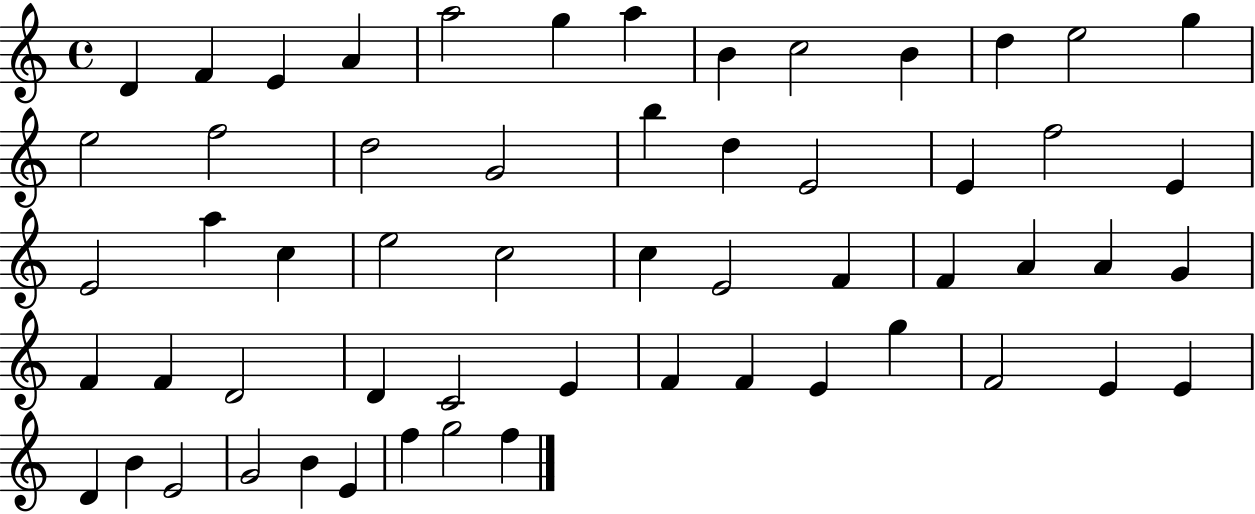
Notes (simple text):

D4/q F4/q E4/q A4/q A5/h G5/q A5/q B4/q C5/h B4/q D5/q E5/h G5/q E5/h F5/h D5/h G4/h B5/q D5/q E4/h E4/q F5/h E4/q E4/h A5/q C5/q E5/h C5/h C5/q E4/h F4/q F4/q A4/q A4/q G4/q F4/q F4/q D4/h D4/q C4/h E4/q F4/q F4/q E4/q G5/q F4/h E4/q E4/q D4/q B4/q E4/h G4/h B4/q E4/q F5/q G5/h F5/q